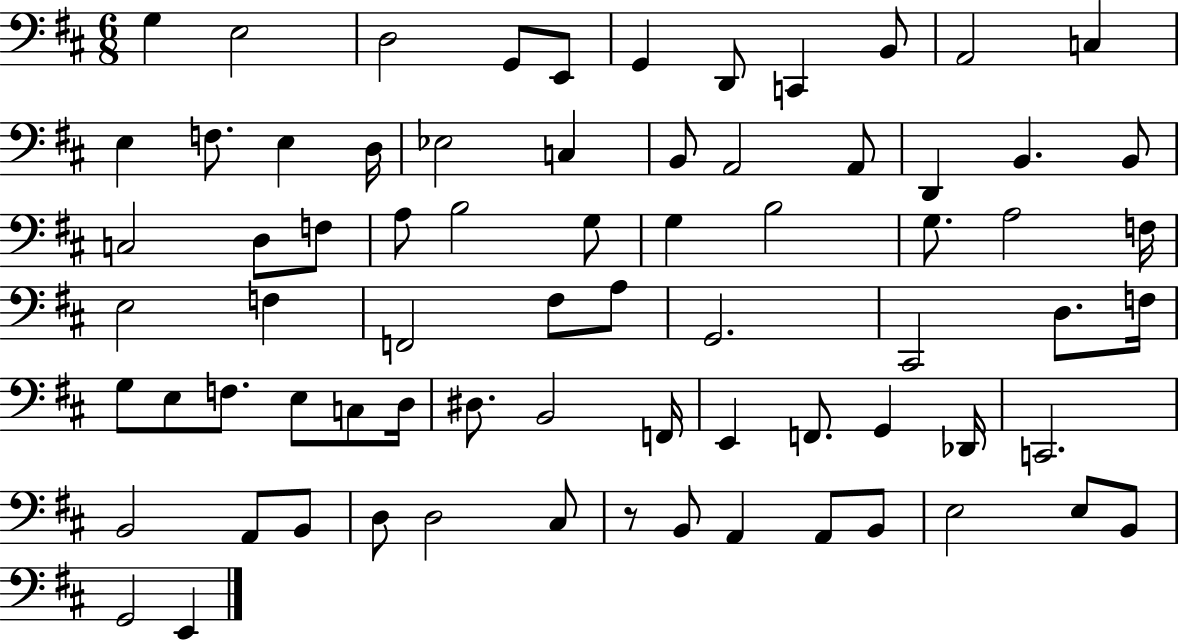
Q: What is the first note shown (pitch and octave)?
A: G3